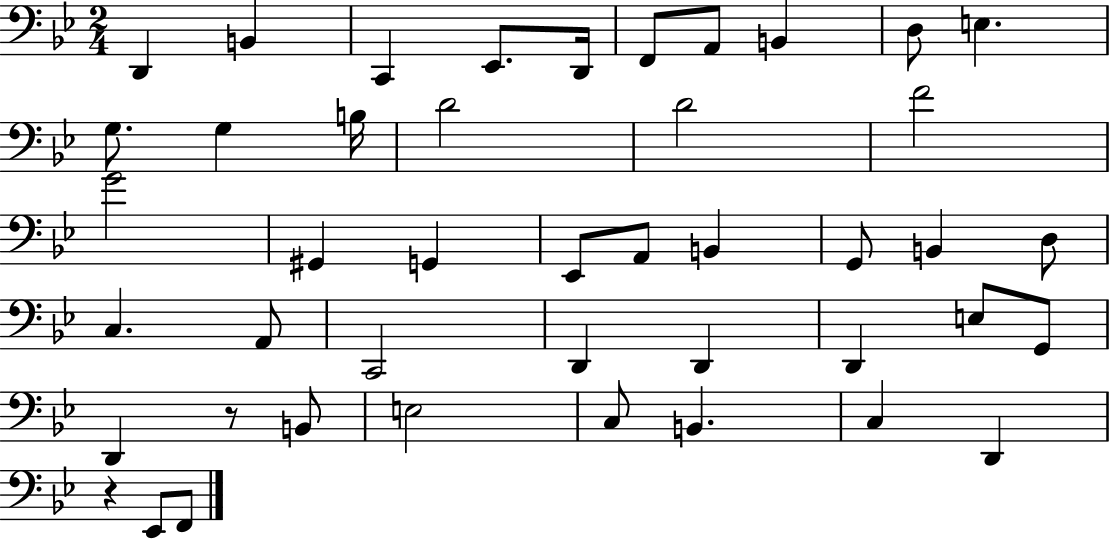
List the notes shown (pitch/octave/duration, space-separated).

D2/q B2/q C2/q Eb2/e. D2/s F2/e A2/e B2/q D3/e E3/q. G3/e. G3/q B3/s D4/h D4/h F4/h G4/h G#2/q G2/q Eb2/e A2/e B2/q G2/e B2/q D3/e C3/q. A2/e C2/h D2/q D2/q D2/q E3/e G2/e D2/q R/e B2/e E3/h C3/e B2/q. C3/q D2/q R/q Eb2/e F2/e